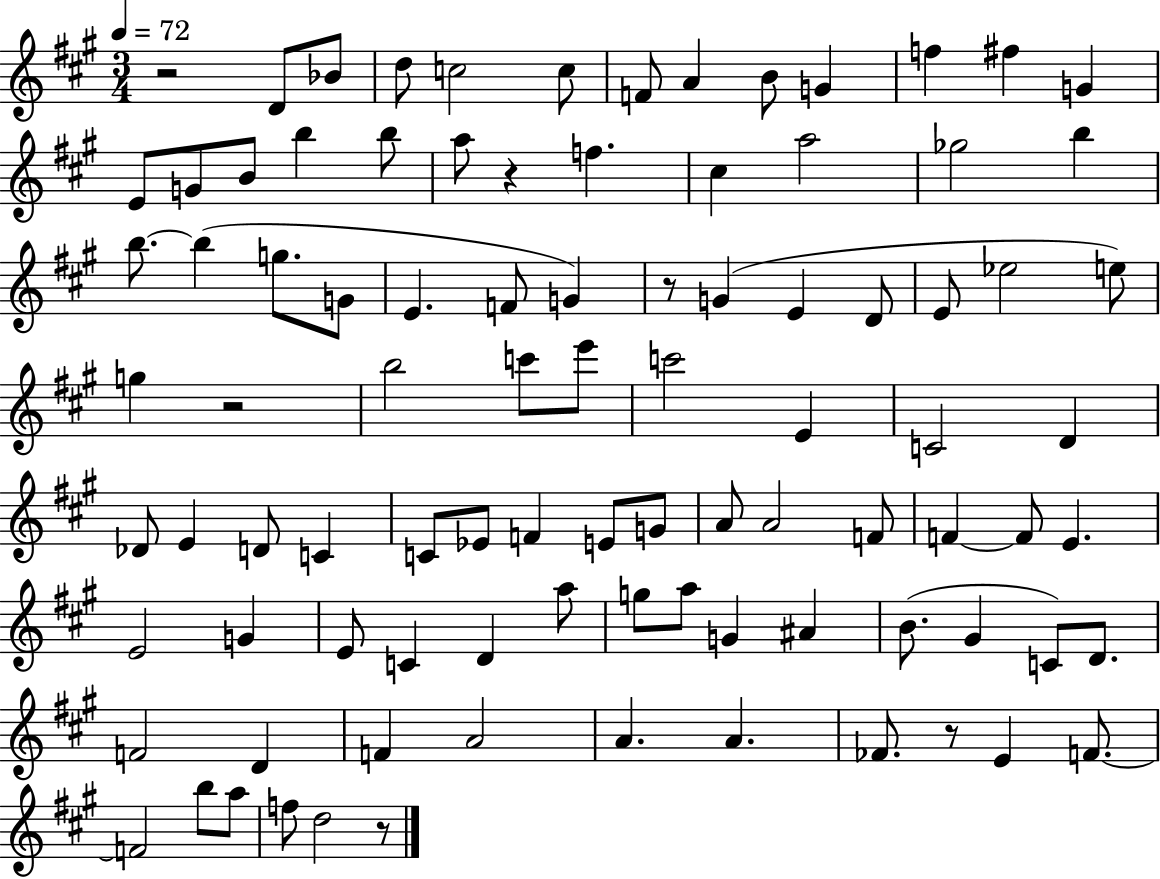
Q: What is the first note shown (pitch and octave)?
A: D4